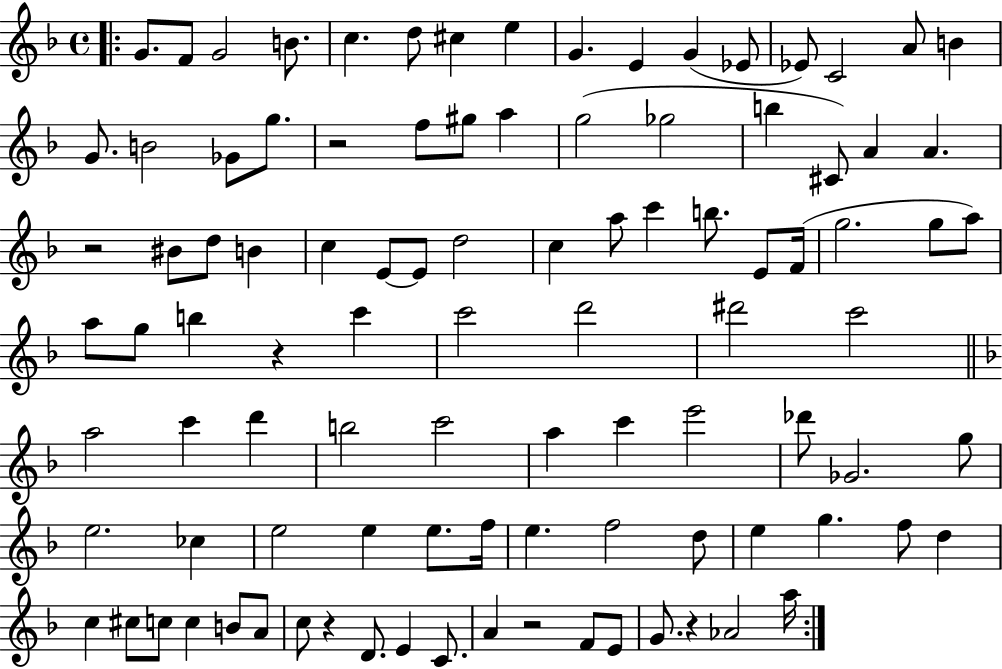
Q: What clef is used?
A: treble